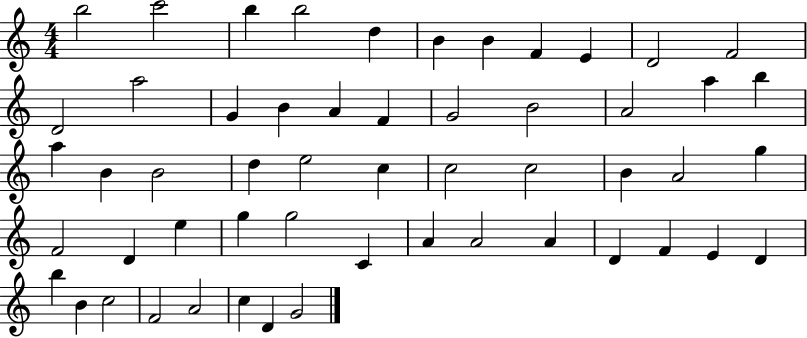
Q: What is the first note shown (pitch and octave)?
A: B5